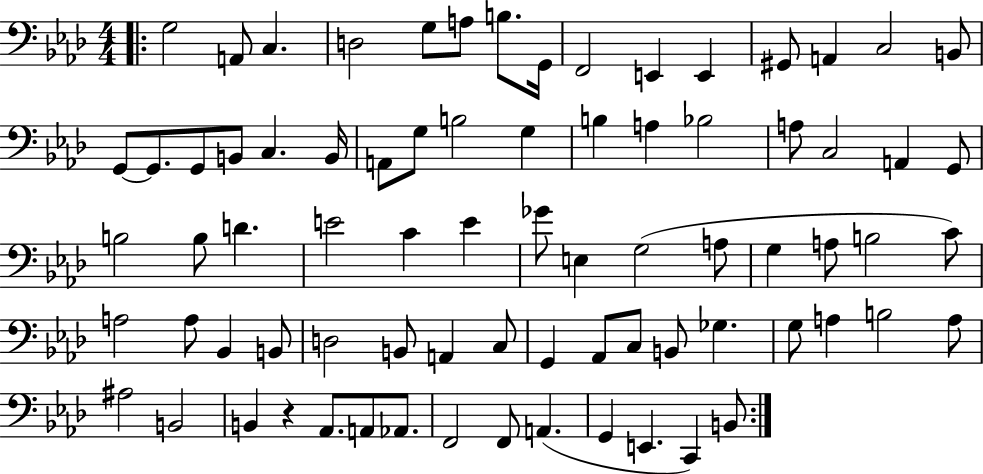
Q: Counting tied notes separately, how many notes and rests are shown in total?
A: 77